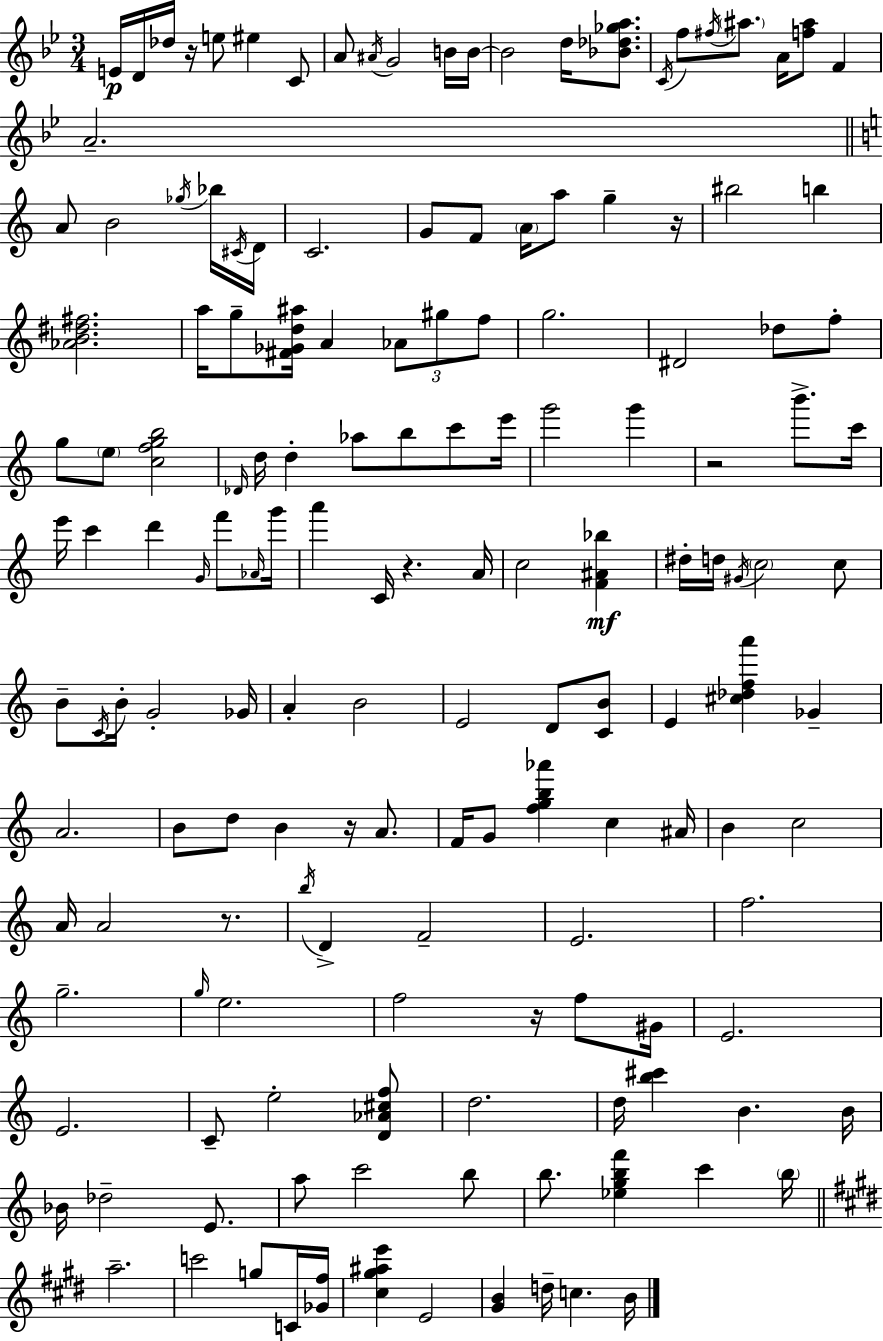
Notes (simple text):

E4/s D4/s Db5/s R/s E5/e E#5/q C4/e A4/e {A#4/s} G4/h B4/s B4/s B4/h D5/s [Bb4,Db5,Gb5,A5]/e. {C4/s} F5/e {F#5/s} A#5/e. A4/s [F5,A#5]/e F4/q A4/h. A4/e B4/h {Gb5/s} Bb5/s {C#4/s} D4/s C4/h. G4/e F4/e A4/s A5/e G5/q R/s B#5/h B5/q [Ab4,B4,D#5,F#5]/h. A5/s G5/e [F#4,Gb4,D5,A#5]/s A4/q 3(Ab4/e G#5/e F5/e) G5/h. D#4/h Db5/e F5/e G5/e E5/e [C5,F5,G5,B5]/h {Db4/s} D5/s D5/q Ab5/e B5/e C6/e E6/s G6/h G6/q R/h B6/e. C6/s E6/s C6/q D6/q {G4/s} F6/e {Ab4/s} G6/s A6/q C4/s R/q. A4/s C5/h [F4,A#4,Bb5]/q D#5/s D5/s {G#4/s} C5/h C5/e B4/e {C4/s} B4/s G4/h Gb4/s A4/q B4/h E4/h D4/e [C4,B4]/e E4/q [C#5,Db5,F5,A6]/q Gb4/q A4/h. B4/e D5/e B4/q R/s A4/e. F4/s G4/e [F5,G5,B5,Ab6]/q C5/q A#4/s B4/q C5/h A4/s A4/h R/e. {B5/s} D4/q F4/h E4/h. F5/h. G5/h. {G5/s} E5/h. F5/h R/s F5/e G#4/s E4/h. E4/h. C4/e E5/h [D4,Ab4,C#5,F5]/e D5/h. D5/s [B5,C#6]/q B4/q. B4/s Bb4/s Db5/h E4/e. A5/e C6/h B5/e B5/e. [Eb5,G5,B5,F6]/q C6/q B5/s A5/h. C6/h G5/e C4/s [Gb4,F#5]/s [C#5,G#5,A#5,E6]/q E4/h [G#4,B4]/q D5/s C5/q. B4/s